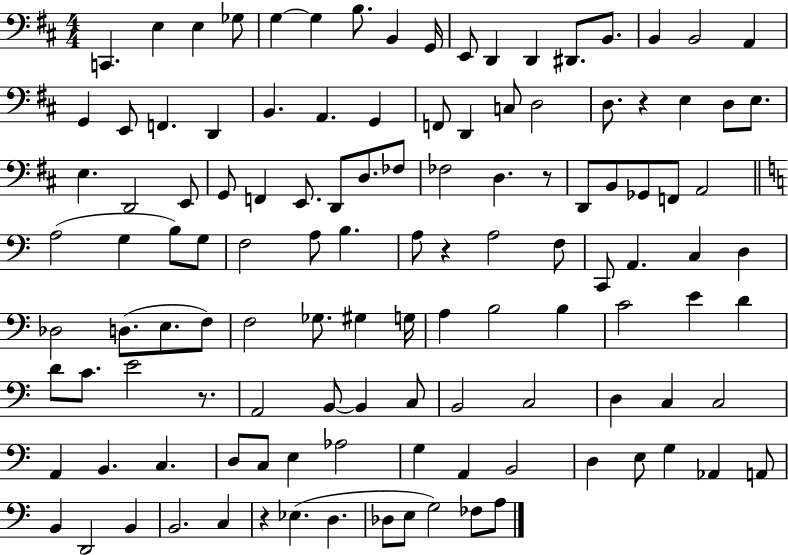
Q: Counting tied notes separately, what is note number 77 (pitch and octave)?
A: D4